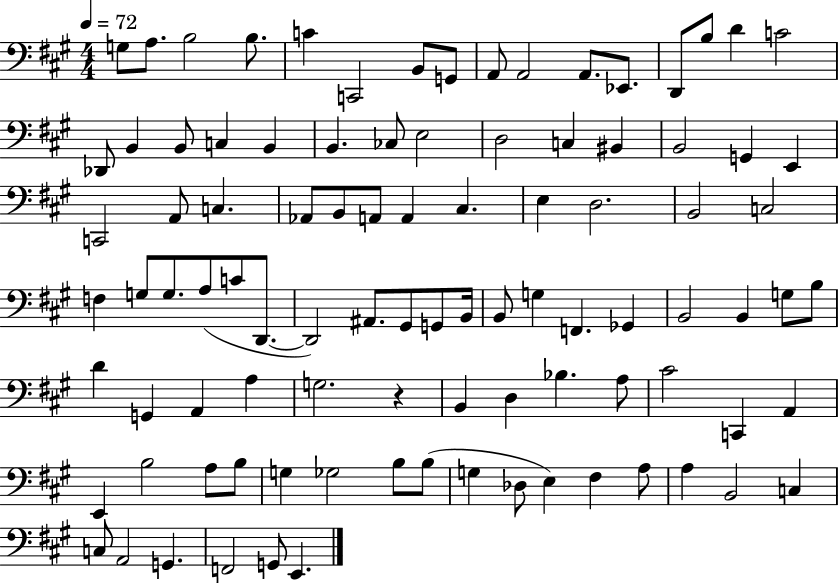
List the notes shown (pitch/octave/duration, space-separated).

G3/e A3/e. B3/h B3/e. C4/q C2/h B2/e G2/e A2/e A2/h A2/e. Eb2/e. D2/e B3/e D4/q C4/h Db2/e B2/q B2/e C3/q B2/q B2/q. Cb3/e E3/h D3/h C3/q B#2/q B2/h G2/q E2/q C2/h A2/e C3/q. Ab2/e B2/e A2/e A2/q C#3/q. E3/q D3/h. B2/h C3/h F3/q G3/e G3/e. A3/e C4/e D2/e. D2/h A#2/e. G#2/e G2/e B2/s B2/e G3/q F2/q. Gb2/q B2/h B2/q G3/e B3/e D4/q G2/q A2/q A3/q G3/h. R/q B2/q D3/q Bb3/q. A3/e C#4/h C2/q A2/q E2/q B3/h A3/e B3/e G3/q Gb3/h B3/e B3/e G3/q Db3/e E3/q F#3/q A3/e A3/q B2/h C3/q C3/e A2/h G2/q. F2/h G2/e E2/q.